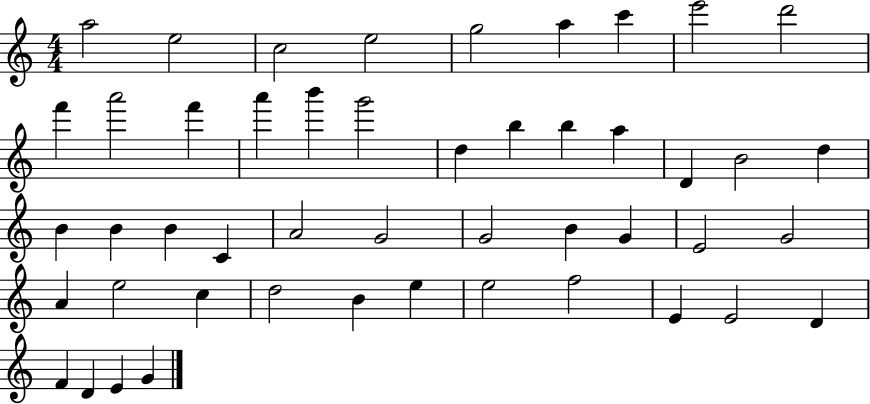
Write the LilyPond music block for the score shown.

{
  \clef treble
  \numericTimeSignature
  \time 4/4
  \key c \major
  a''2 e''2 | c''2 e''2 | g''2 a''4 c'''4 | e'''2 d'''2 | \break f'''4 a'''2 f'''4 | a'''4 b'''4 g'''2 | d''4 b''4 b''4 a''4 | d'4 b'2 d''4 | \break b'4 b'4 b'4 c'4 | a'2 g'2 | g'2 b'4 g'4 | e'2 g'2 | \break a'4 e''2 c''4 | d''2 b'4 e''4 | e''2 f''2 | e'4 e'2 d'4 | \break f'4 d'4 e'4 g'4 | \bar "|."
}